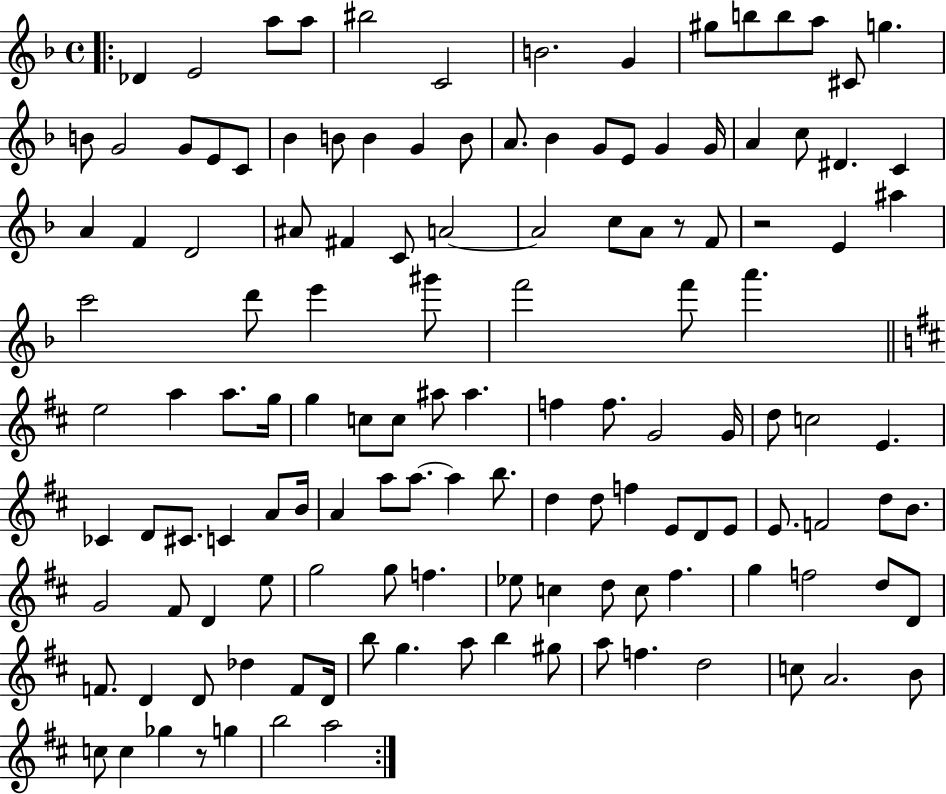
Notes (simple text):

Db4/q E4/h A5/e A5/e B#5/h C4/h B4/h. G4/q G#5/e B5/e B5/e A5/e C#4/e G5/q. B4/e G4/h G4/e E4/e C4/e Bb4/q B4/e B4/q G4/q B4/e A4/e. Bb4/q G4/e E4/e G4/q G4/s A4/q C5/e D#4/q. C4/q A4/q F4/q D4/h A#4/e F#4/q C4/e A4/h A4/h C5/e A4/e R/e F4/e R/h E4/q A#5/q C6/h D6/e E6/q G#6/e F6/h F6/e A6/q. E5/h A5/q A5/e. G5/s G5/q C5/e C5/e A#5/e A#5/q. F5/q F5/e. G4/h G4/s D5/e C5/h E4/q. Cb4/q D4/e C#4/e. C4/q A4/e B4/s A4/q A5/e A5/e. A5/q B5/e. D5/q D5/e F5/q E4/e D4/e E4/e E4/e. F4/h D5/e B4/e. G4/h F#4/e D4/q E5/e G5/h G5/e F5/q. Eb5/e C5/q D5/e C5/e F#5/q. G5/q F5/h D5/e D4/e F4/e. D4/q D4/e Db5/q F4/e D4/s B5/e G5/q. A5/e B5/q G#5/e A5/e F5/q. D5/h C5/e A4/h. B4/e C5/e C5/q Gb5/q R/e G5/q B5/h A5/h